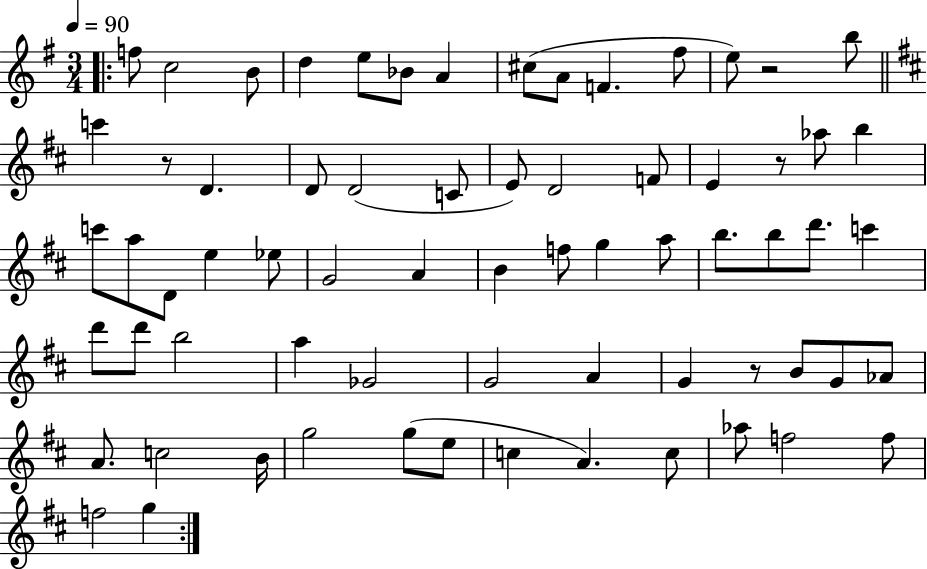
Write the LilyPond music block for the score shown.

{
  \clef treble
  \numericTimeSignature
  \time 3/4
  \key g \major
  \tempo 4 = 90
  \repeat volta 2 { \bar ".|:" f''8 c''2 b'8 | d''4 e''8 bes'8 a'4 | cis''8( a'8 f'4. fis''8 | e''8) r2 b''8 | \break \bar "||" \break \key d \major c'''4 r8 d'4. | d'8 d'2( c'8 | e'8) d'2 f'8 | e'4 r8 aes''8 b''4 | \break c'''8 a''8 d'8 e''4 ees''8 | g'2 a'4 | b'4 f''8 g''4 a''8 | b''8. b''8 d'''8. c'''4 | \break d'''8 d'''8 b''2 | a''4 ges'2 | g'2 a'4 | g'4 r8 b'8 g'8 aes'8 | \break a'8. c''2 b'16 | g''2 g''8( e''8 | c''4 a'4.) c''8 | aes''8 f''2 f''8 | \break f''2 g''4 | }
}